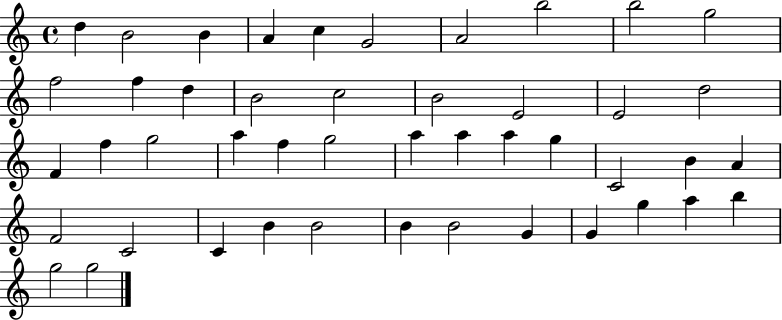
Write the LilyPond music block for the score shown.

{
  \clef treble
  \time 4/4
  \defaultTimeSignature
  \key c \major
  d''4 b'2 b'4 | a'4 c''4 g'2 | a'2 b''2 | b''2 g''2 | \break f''2 f''4 d''4 | b'2 c''2 | b'2 e'2 | e'2 d''2 | \break f'4 f''4 g''2 | a''4 f''4 g''2 | a''4 a''4 a''4 g''4 | c'2 b'4 a'4 | \break f'2 c'2 | c'4 b'4 b'2 | b'4 b'2 g'4 | g'4 g''4 a''4 b''4 | \break g''2 g''2 | \bar "|."
}